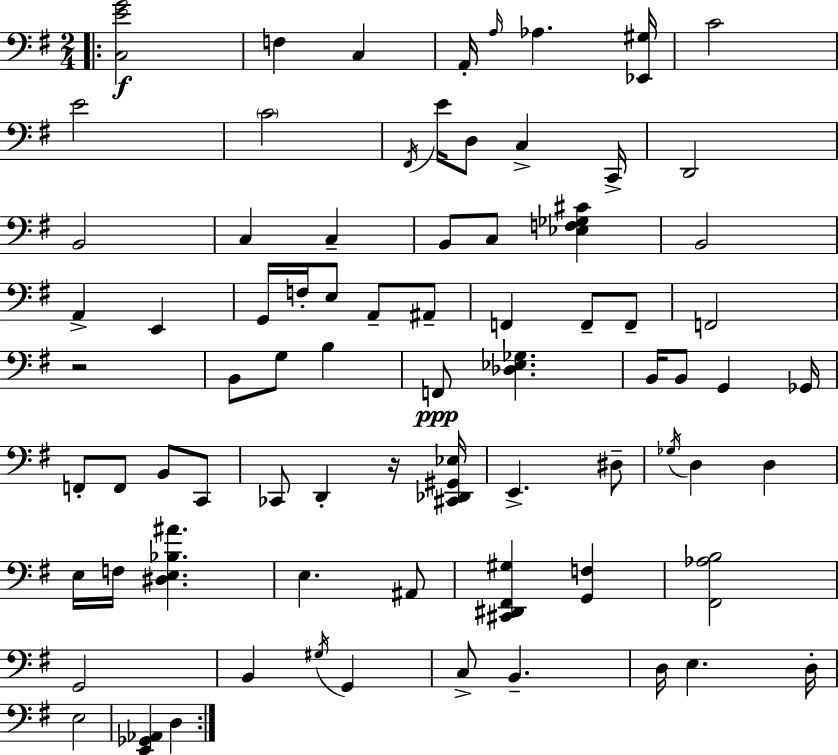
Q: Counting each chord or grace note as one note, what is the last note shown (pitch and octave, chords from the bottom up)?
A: D3